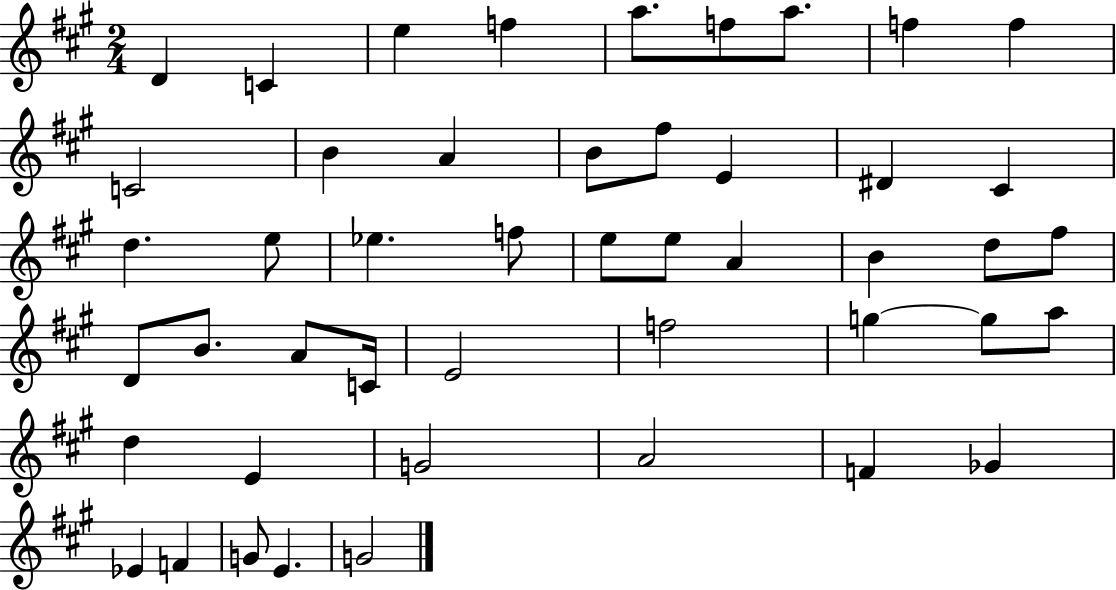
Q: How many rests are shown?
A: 0